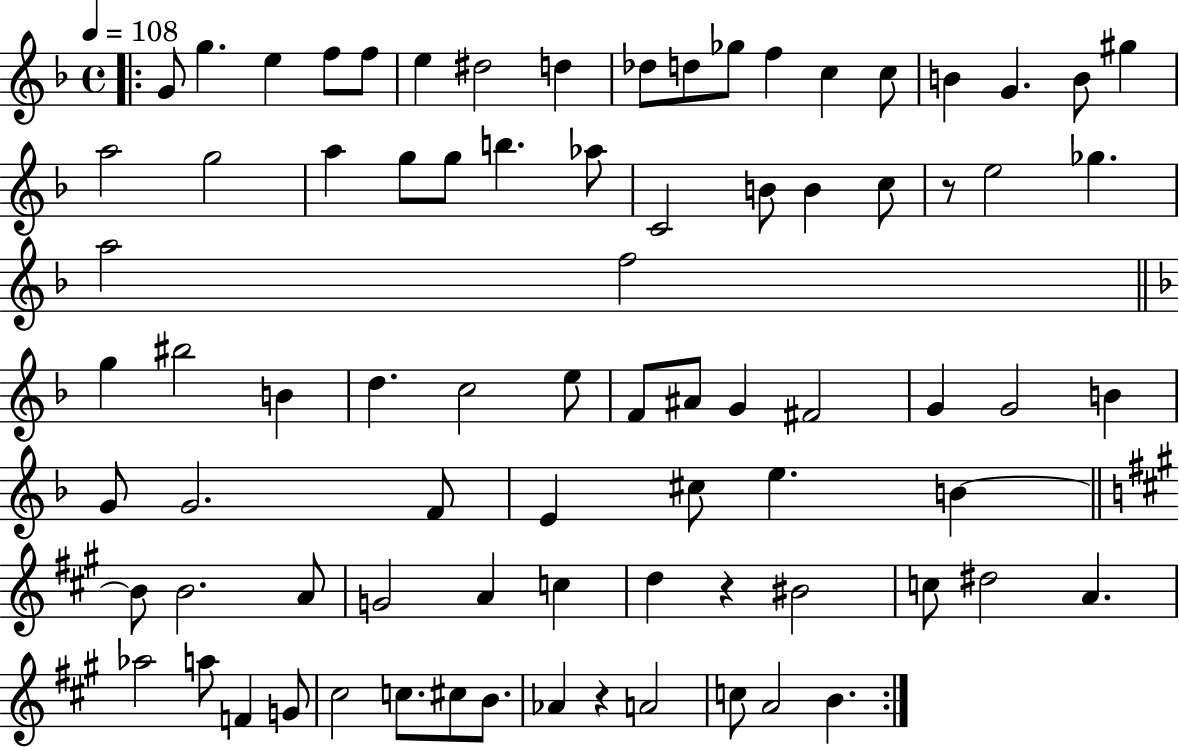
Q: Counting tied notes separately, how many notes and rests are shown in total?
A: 80